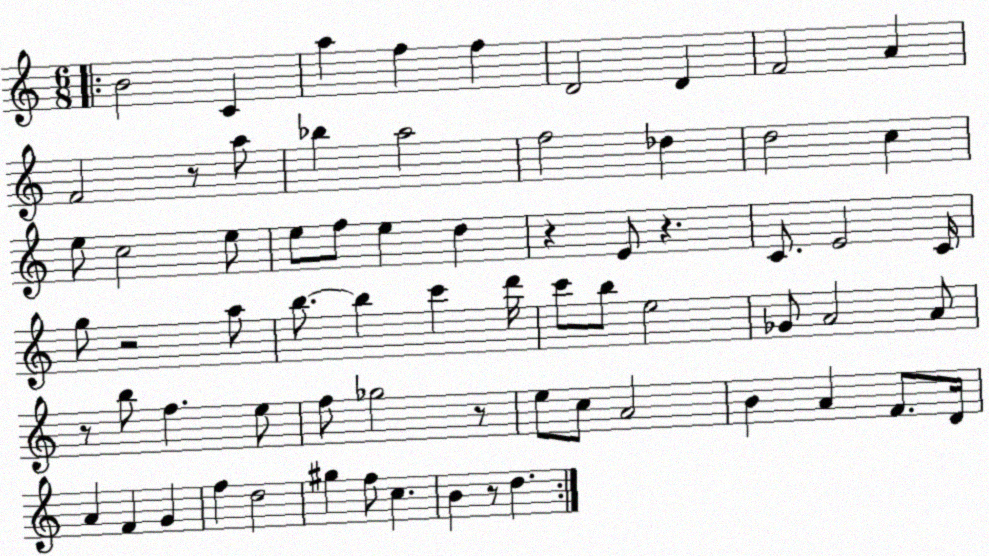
X:1
T:
M:6/8
L:1/8
K:C
|: B4 C2 | a2 f2 f2 | D4 D2 | F4 A2 |
F4 z a | _b2 a4 | f4 _d2 | d4 c2 |
e c4 e | e f e2 d2 | z2 E z3 | C3/2 E4 C/2 |
g z4 a | b3/2- b2 c'2 d'/2 | c' b e4 | _G A4 A |
z b f3 e | f _g4 z | e c A4 | B2 A2 F3/2 D/2 |
A2 F2 G2 | f2 d4 | ^g2 f c3 | B2 z d3 :|